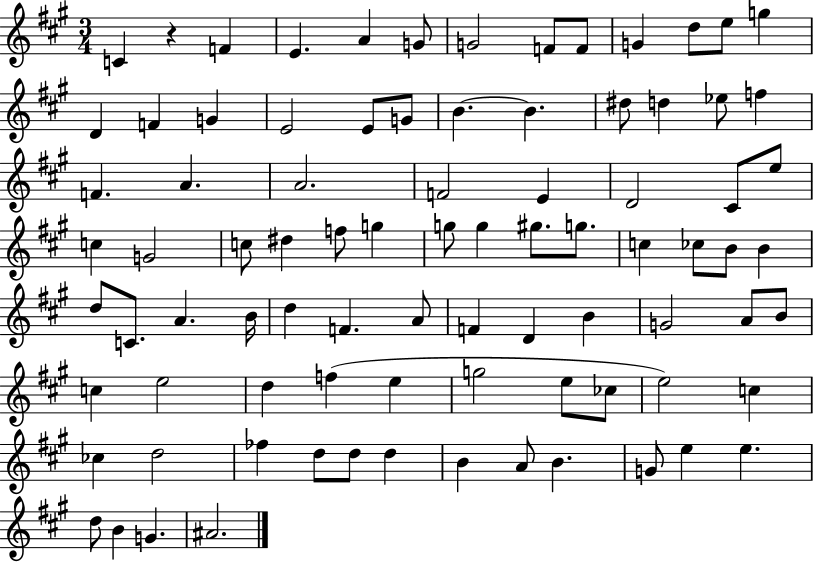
X:1
T:
M:3/4
L:1/8
K:A
=C2 z2 =F2 | E3 A2 =G | =G4 =F =F | =G2 d e =g2 |
D2 =F2 =G2 | E4 E =G | B3- B3 | ^d =d2 _e =f2 |
=F3 A3 | A6 | =F4 E2 | D4 C e |
=c2 =G4 | =c ^d2 =f =g2 | =g =g2 ^g3/2 =g3/2 | =c2 _c B B2 |
d =C3/2 A3 B/2 | d2 =F3 A | =F2 D2 B2 | =G4 A B |
=c2 e4 | d2 (=f2 e2 | =g4 e _c | e4) =c2 |
_c2 d4 | _f2 d d d2 | B2 A B3 | =G e2 e3 |
d B2 =G3 | ^A6 |]